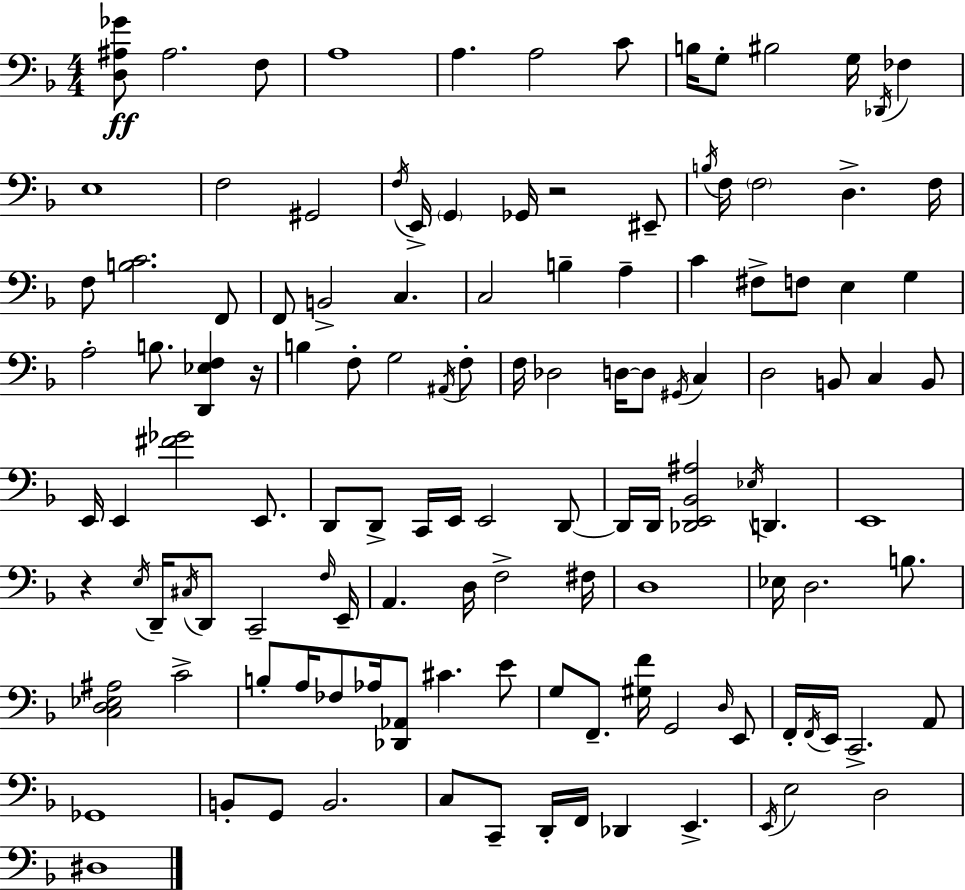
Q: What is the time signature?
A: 4/4